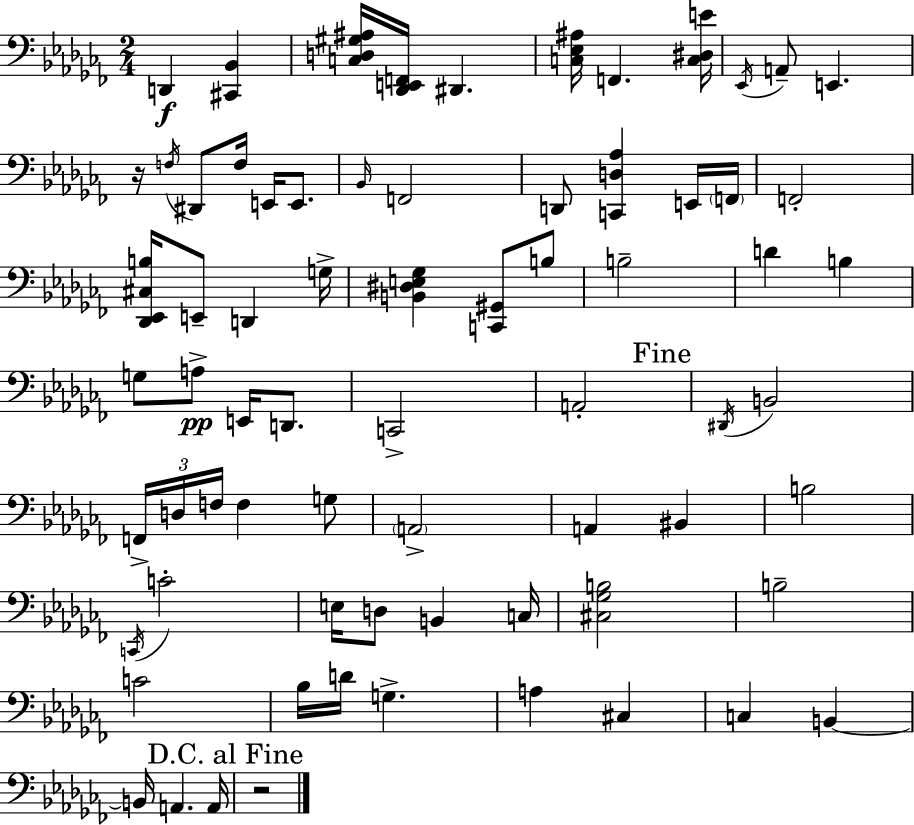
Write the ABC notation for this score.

X:1
T:
M:2/4
L:1/8
K:Abm clef=bass
!f!=D,,2 [^C,,B,,]2 | [=C,=D,^G,^A,]/2 [_D,,=E,,=F,,]/2 ^D,,3 | [=C,E,^A,]/2 =F,,3 [=C,^D,=E]/2 | {/E,,/2} !tenuto!=A,, =E,,3 |
z/2 {/=F,/2} ^D,, =F,/2 =E,,/2 =E,,3/2 | {B,,/2} =F,,4 | =D,, [=C,,=D,A,]2 =E,,/2 =F,,/2 | .=F,,4 |
[D,,E,,^C,=B,]/2 !tenuto!=E,, =D,,2 !accent!=G,/2 | [=B,,^D,=E,G,]2 [=C,,^G,,] =B, | !tenuto!=B,4 | =D2 =B,2 |
=G, !pp!!accent!=A, =E,,/2 =D,,3/2 | !accent!=C,,4 | .=A,,4 "^Fine"| {/^D,,/2} =B,,4 |
(3!accent!=F,,/2 =D,/2 =F,/2 =F,2 =G, | !accent!=A,,4 | =A,,2 ^B,,2 | =B,4 |
{/=C,,/2} .=C4 | =E,/2 =D, =B,,2 =C,/2 | [^C,G,=B,]4 | !tenuto!=B,4 |
=C4 | B,/2 =D/2 !accent!=G,3 | =A,2 ^C,2 | =C,2 =B,,2- |
=B,,/2 =A,,3 =A,,/2 | z4 "^D.C. al Fine"|]